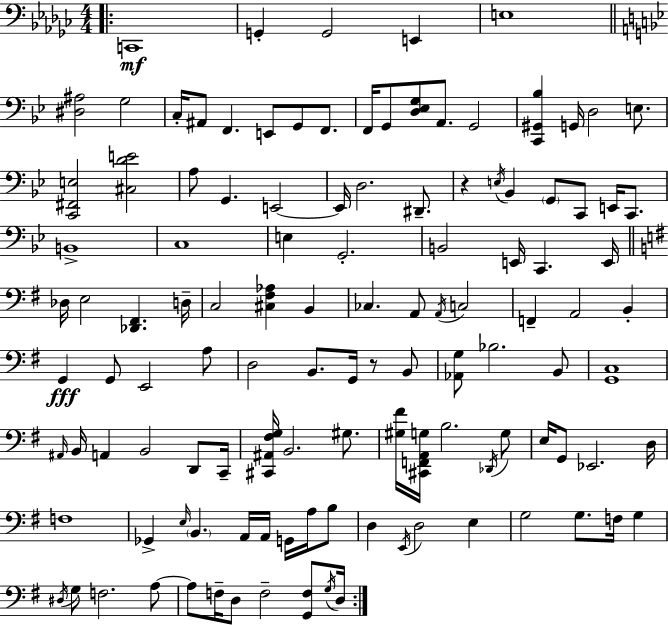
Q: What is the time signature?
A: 4/4